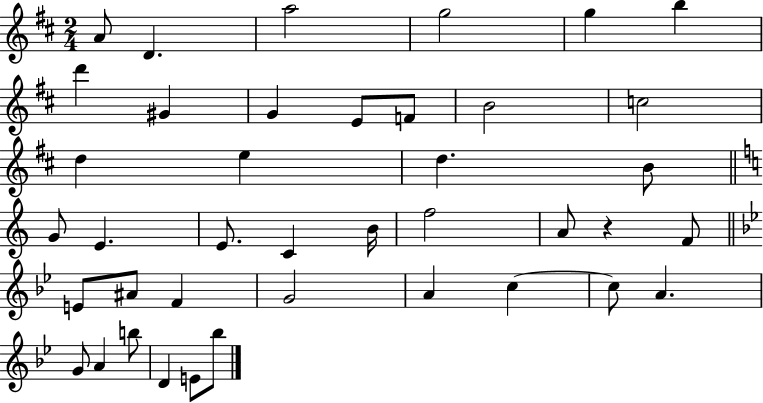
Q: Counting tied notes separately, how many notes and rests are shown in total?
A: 40